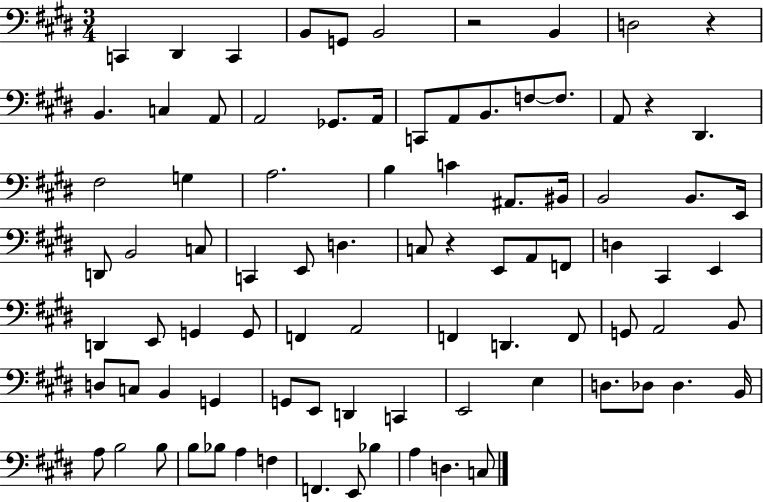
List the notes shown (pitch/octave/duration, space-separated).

C2/q D#2/q C2/q B2/e G2/e B2/h R/h B2/q D3/h R/q B2/q. C3/q A2/e A2/h Gb2/e. A2/s C2/e A2/e B2/e. F3/e F3/e. A2/e R/q D#2/q. F#3/h G3/q A3/h. B3/q C4/q A#2/e. B#2/s B2/h B2/e. E2/s D2/e B2/h C3/e C2/q E2/e D3/q. C3/e R/q E2/e A2/e F2/e D3/q C#2/q E2/q D2/q E2/e G2/q G2/e F2/q A2/h F2/q D2/q. F2/e G2/e A2/h B2/e D3/e C3/e B2/q G2/q G2/e E2/e D2/q C2/q E2/h E3/q D3/e. Db3/e Db3/q. B2/s A3/e B3/h B3/e B3/e Bb3/e A3/q F3/q F2/q. E2/e Bb3/q A3/q D3/q. C3/e